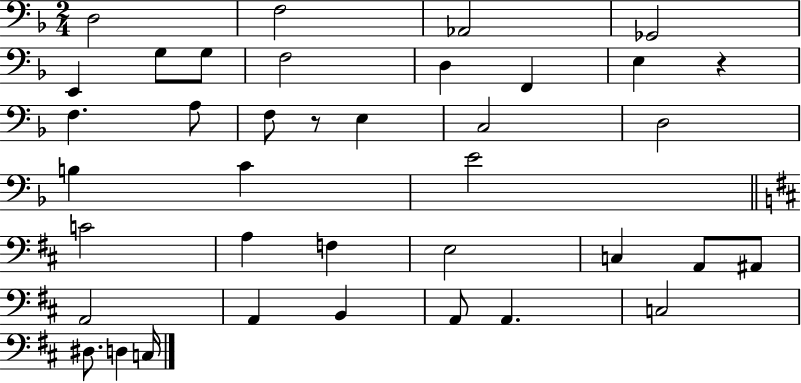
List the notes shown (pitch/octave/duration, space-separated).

D3/h F3/h Ab2/h Gb2/h E2/q G3/e G3/e F3/h D3/q F2/q E3/q R/q F3/q. A3/e F3/e R/e E3/q C3/h D3/h B3/q C4/q E4/h C4/h A3/q F3/q E3/h C3/q A2/e A#2/e A2/h A2/q B2/q A2/e A2/q. C3/h D#3/e. D3/q C3/s